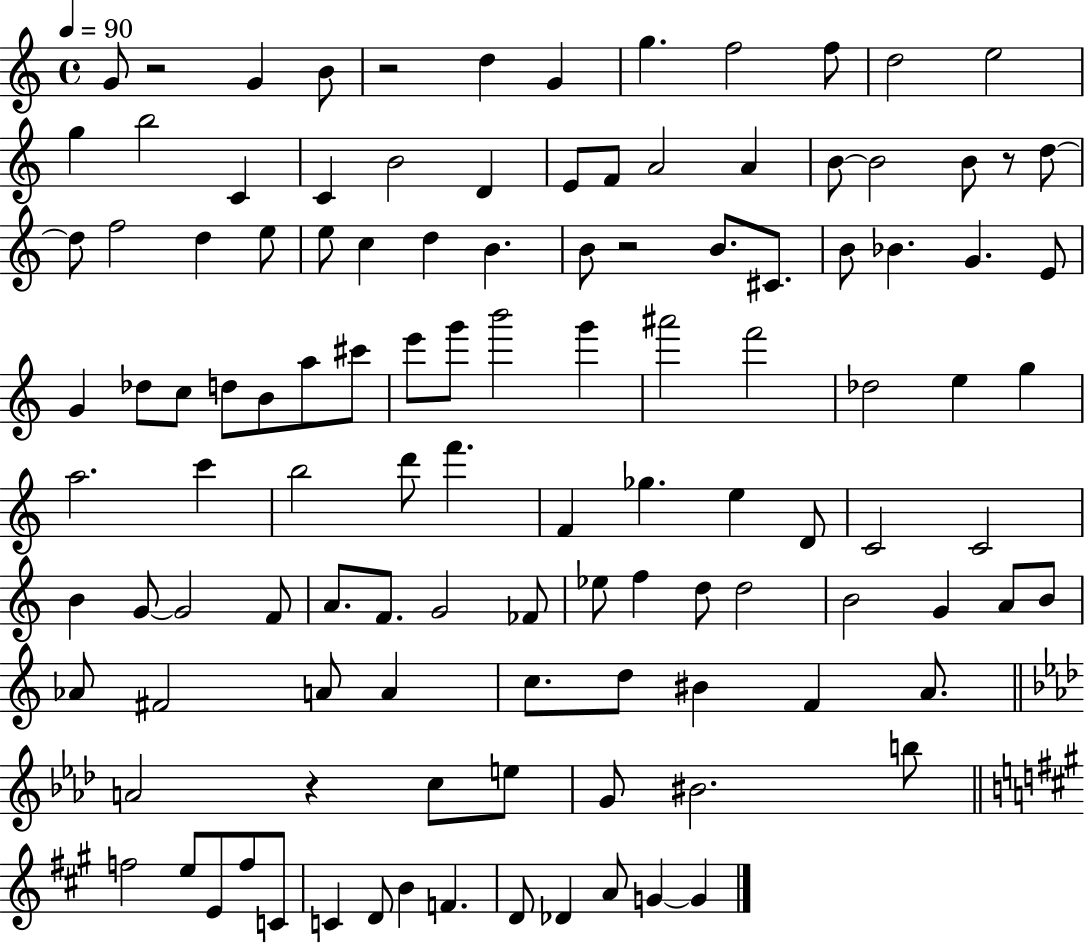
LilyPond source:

{
  \clef treble
  \time 4/4
  \defaultTimeSignature
  \key c \major
  \tempo 4 = 90
  g'8 r2 g'4 b'8 | r2 d''4 g'4 | g''4. f''2 f''8 | d''2 e''2 | \break g''4 b''2 c'4 | c'4 b'2 d'4 | e'8 f'8 a'2 a'4 | b'8~ b'2 b'8 r8 d''8~ | \break d''8 f''2 d''4 e''8 | e''8 c''4 d''4 b'4. | b'8 r2 b'8. cis'8. | b'8 bes'4. g'4. e'8 | \break g'4 des''8 c''8 d''8 b'8 a''8 cis'''8 | e'''8 g'''8 b'''2 g'''4 | ais'''2 f'''2 | des''2 e''4 g''4 | \break a''2. c'''4 | b''2 d'''8 f'''4. | f'4 ges''4. e''4 d'8 | c'2 c'2 | \break b'4 g'8~ g'2 f'8 | a'8. f'8. g'2 fes'8 | ees''8 f''4 d''8 d''2 | b'2 g'4 a'8 b'8 | \break aes'8 fis'2 a'8 a'4 | c''8. d''8 bis'4 f'4 a'8. | \bar "||" \break \key aes \major a'2 r4 c''8 e''8 | g'8 bis'2. b''8 | \bar "||" \break \key a \major f''2 e''8 e'8 f''8 c'8 | c'4 d'8 b'4 f'4. | d'8 des'4 a'8 g'4~ g'4 | \bar "|."
}